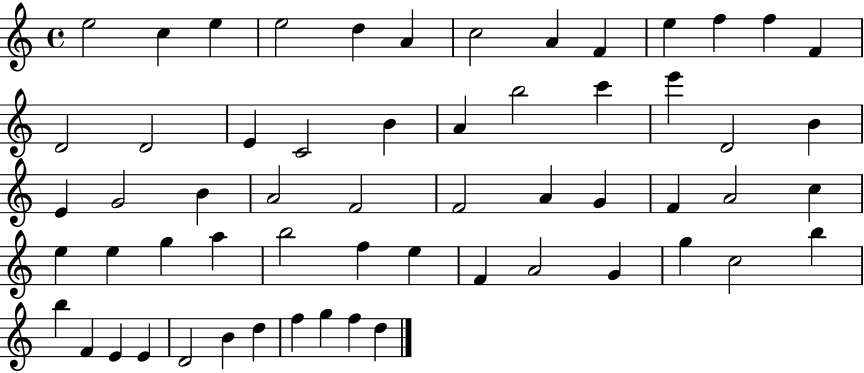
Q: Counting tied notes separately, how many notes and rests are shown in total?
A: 59